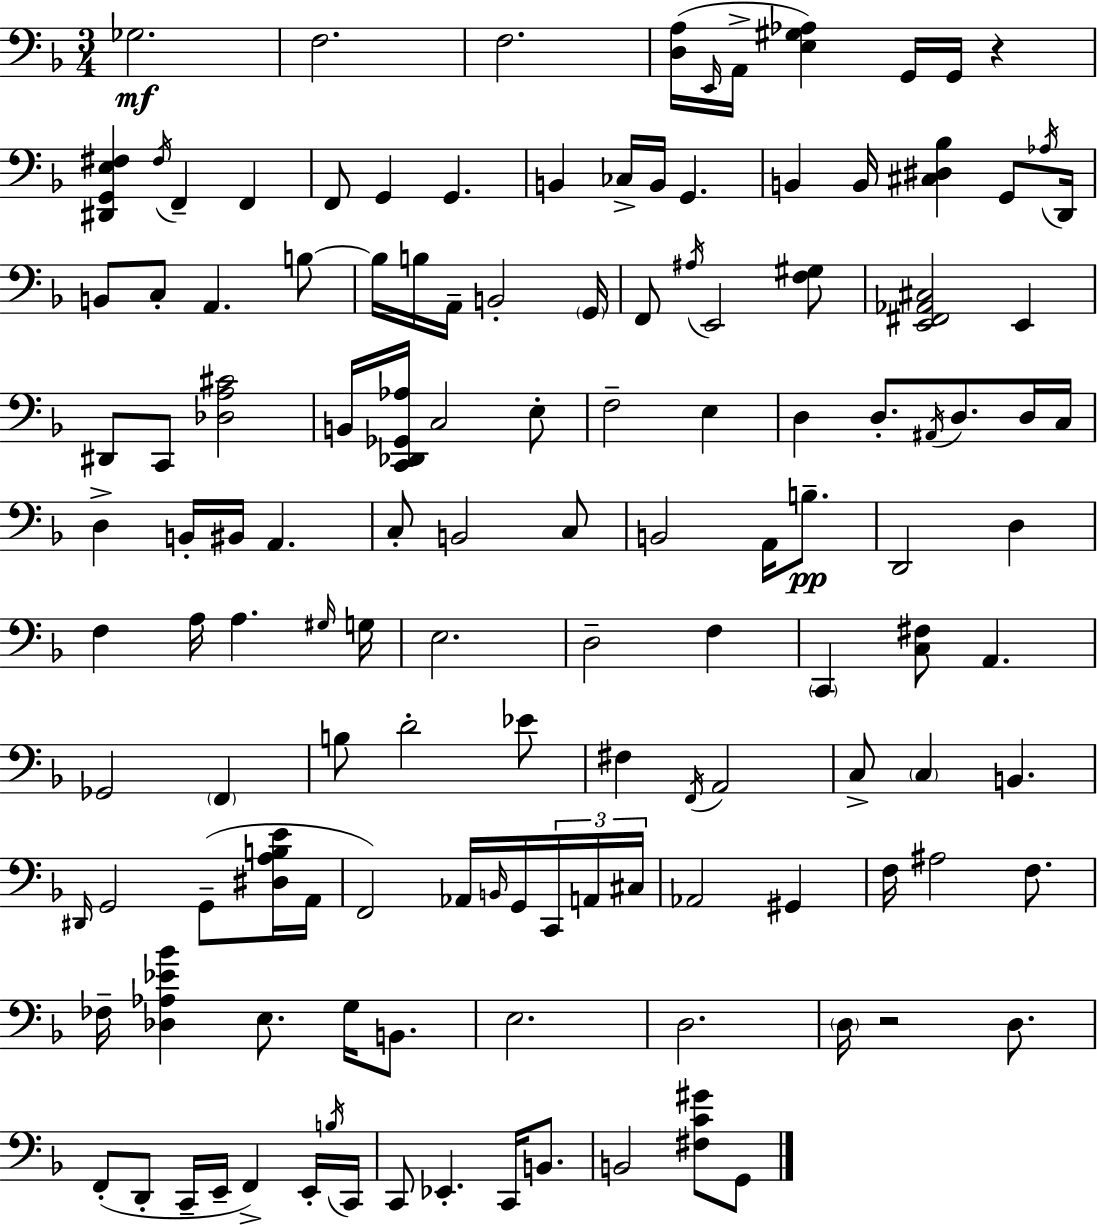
{
  \clef bass
  \numericTimeSignature
  \time 3/4
  \key f \major
  ges2.\mf | f2. | f2. | <d a>16( \grace { e,16 } a,16-> <e gis aes>4) g,16 g,16 r4 | \break <dis, g, e fis>4 \acciaccatura { fis16 } f,4-- f,4 | f,8 g,4 g,4. | b,4 ces16-> b,16 g,4. | b,4 b,16 <cis dis bes>4 g,8 \acciaccatura { aes16 } d,16 | \break b,8 c8-. a,4. b8~ | b16 b16 a,16-- b,2-. \parenthesize g,16 | f,8 \acciaccatura { ais16 } e,2 <f gis>8 | <e, fis, aes, cis>2 e,4 | \break dis,8 c,8 <des a cis'>2 | b,16 <c, des, ges, aes>16 c2 e8-. | f2-- e4 | d4 d8.-. \acciaccatura { ais,16 } d8. d16 c16 | \break d4-> b,16-. bis,16 a,4. | c8-. b,2 c8 | b,2 a,16 b8.--\pp | d,2 d4 | \break f4 a16 a4. \grace { gis16 } g16 | e2. | d2-- f4 | \parenthesize c,4 <c fis>8 a,4. | \break ges,2 \parenthesize f,4 | b8 d'2-. ees'8 | fis4 \acciaccatura { f,16 } a,2 | c8-> \parenthesize c4 b,4. | \break \grace { dis,16 } g,2 g,8--( <dis a b e'>16 a,16 | f,2) aes,16 \grace { b,16 } g,16 \tuplet 3/2 { c,16 a,16 cis16 } | aes,2 gis,4 | f16 ais2 f8. | \break fes16-- <des aes ees' bes'>4 e8. g16 b,8. | e2. | d2. | \parenthesize d16 r2 d8. | \break f,8-.( d,8-. c,16-- e,16-- f,4->) e,16-. \acciaccatura { b16 } c,16 | c,8 ees,4.-. c,16 b,8. | b,2 <fis c' gis'>8 g,8 | \bar "|."
}